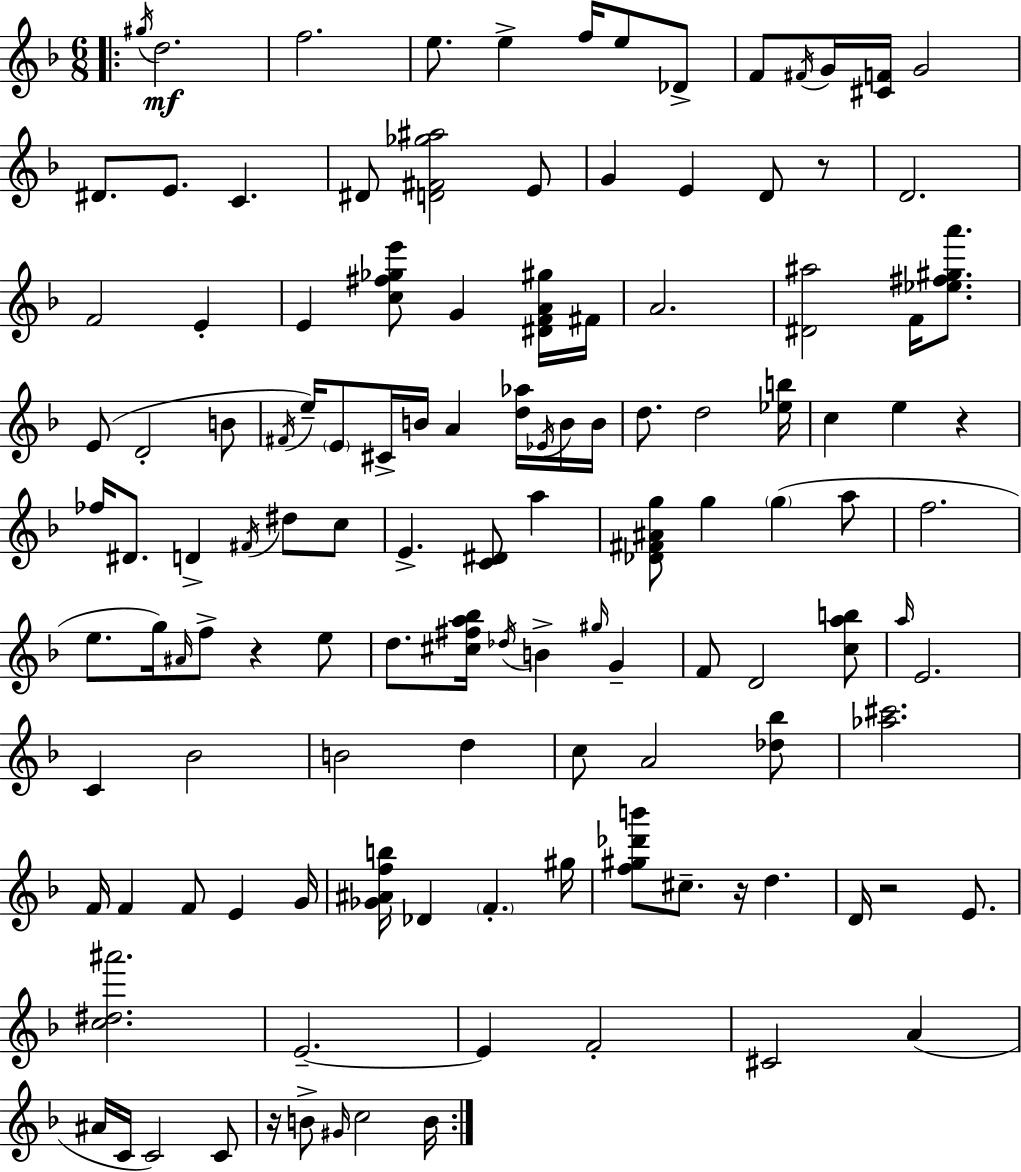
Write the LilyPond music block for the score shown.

{
  \clef treble
  \numericTimeSignature
  \time 6/8
  \key f \major
  \repeat volta 2 { \bar ".|:" \acciaccatura { gis''16 }\mf d''2. | f''2. | e''8. e''4-> f''16 e''8 des'8-> | f'8 \acciaccatura { fis'16 } g'16 <cis' f'>16 g'2 | \break dis'8. e'8. c'4. | dis'8 <d' fis' ges'' ais''>2 e'8 | g'4 e'4 d'8 r8 | d'2. | \break f'2 e'4-. | e'4 <c'' fis'' ges'' e'''>8 g'4 <dis' f' a' gis''>16 fis'16 | a'2. | <dis' ais''>2 f'16 <ees'' fis'' gis'' a'''>8. | \break e'8( d'2-. b'8 | \acciaccatura { fis'16 } e''16--) \parenthesize e'8 cis'16-> b'16 a'4 <d'' aes''>16 \acciaccatura { ees'16 } b'16 b'16 | d''8. d''2 <ees'' b''>16 | c''4 e''4 r4 | \break fes''16 dis'8. d'4-> \acciaccatura { fis'16 } dis''8 c''8 | e'4.-> <c' dis'>8 a''4 | <des' fis' ais' g''>8 g''4 \parenthesize g''4( a''8 | f''2. | \break e''8. g''16) \grace { ais'16 } f''8-> r4 e''8 | d''8. <cis'' fis'' a'' bes''>16 \acciaccatura { des''16 } b'4-> \grace { gis''16 } g'4-- | f'8 d'2 <c'' a'' b''>8 | \grace { a''16 } e'2. | \break c'4 bes'2 | b'2 d''4 | c''8 a'2 <des'' bes''>8 | <aes'' cis'''>2. | \break f'16 f'4 f'8 e'4 g'16 | <ges' ais' f'' b''>16 des'4 \parenthesize f'4.-. gis''16 | <f'' gis'' des''' b'''>8 cis''8.-- r16 d''4. | d'16 r2 e'8. | \break <c'' dis'' ais'''>2. | e'2.--~ | e'4 f'2-. | cis'2 a'4( | \break ais'16 c'16 c'2) c'8 | r16 b'8-> \grace { gis'16 } c''2 b'16 | }
}